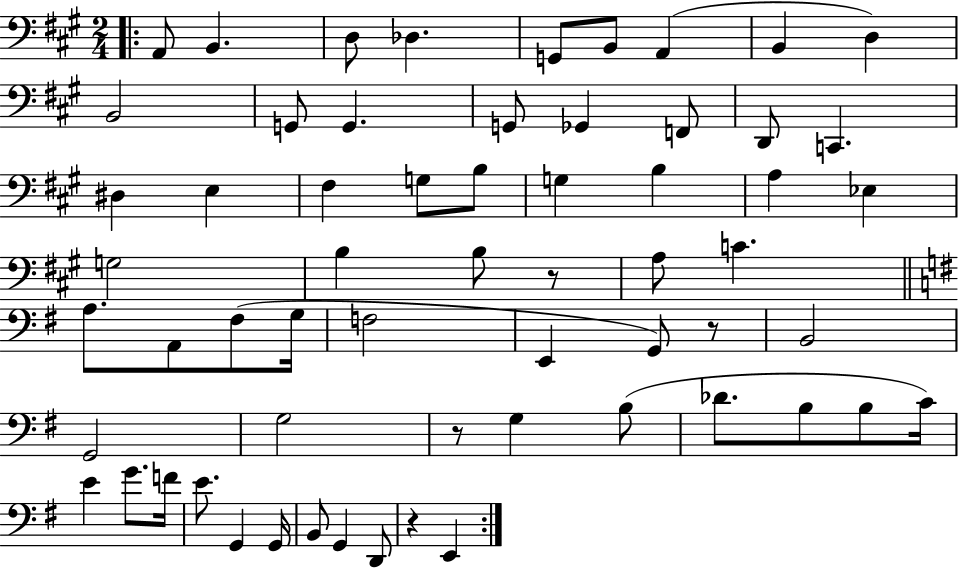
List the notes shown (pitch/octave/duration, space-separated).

A2/e B2/q. D3/e Db3/q. G2/e B2/e A2/q B2/q D3/q B2/h G2/e G2/q. G2/e Gb2/q F2/e D2/e C2/q. D#3/q E3/q F#3/q G3/e B3/e G3/q B3/q A3/q Eb3/q G3/h B3/q B3/e R/e A3/e C4/q. A3/e. A2/e F#3/e G3/s F3/h E2/q G2/e R/e B2/h G2/h G3/h R/e G3/q B3/e Db4/e. B3/e B3/e C4/s E4/q G4/e. F4/s E4/e. G2/q G2/s B2/e G2/q D2/e R/q E2/q